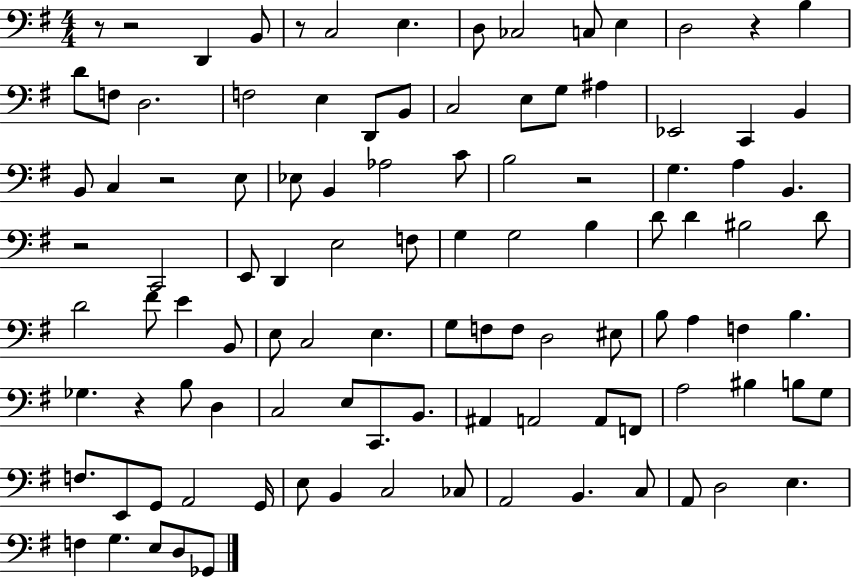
{
  \clef bass
  \numericTimeSignature
  \time 4/4
  \key g \major
  r8 r2 d,4 b,8 | r8 c2 e4. | d8 ces2 c8 e4 | d2 r4 b4 | \break d'8 f8 d2. | f2 e4 d,8 b,8 | c2 e8 g8 ais4 | ees,2 c,4 b,4 | \break b,8 c4 r2 e8 | ees8 b,4 aes2 c'8 | b2 r2 | g4. a4 b,4. | \break r2 c,2 | e,8 d,4 e2 f8 | g4 g2 b4 | d'8 d'4 bis2 d'8 | \break d'2 fis'8 e'4 b,8 | e8 c2 e4. | g8 f8 f8 d2 eis8 | b8 a4 f4 b4. | \break ges4. r4 b8 d4 | c2 e8 c,8. b,8. | ais,4 a,2 a,8 f,8 | a2 bis4 b8 g8 | \break f8. e,8 g,8 a,2 g,16 | e8 b,4 c2 ces8 | a,2 b,4. c8 | a,8 d2 e4. | \break f4 g4. e8 d8 ges,8 | \bar "|."
}